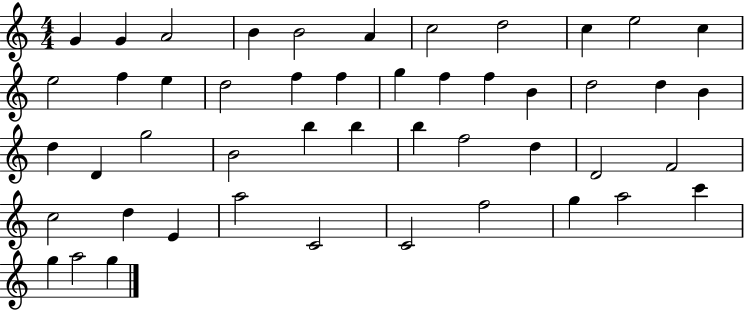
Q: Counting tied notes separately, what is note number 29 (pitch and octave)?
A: B5